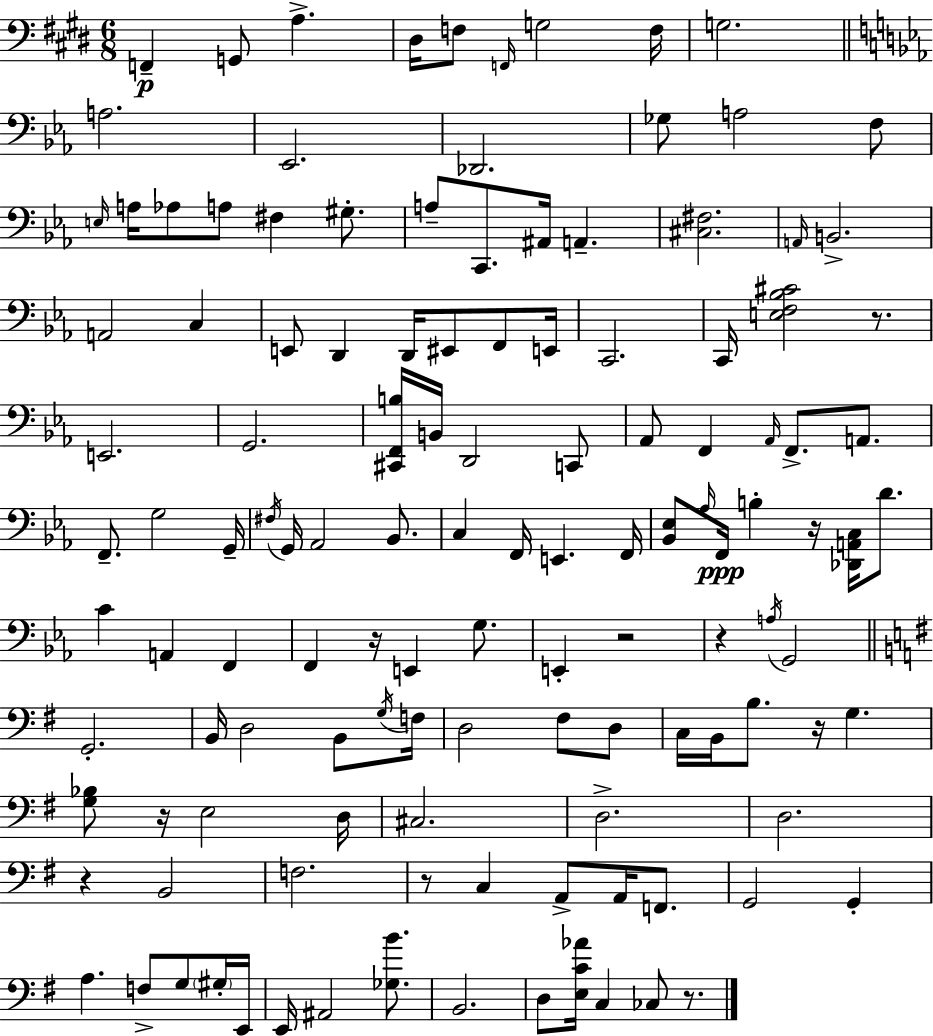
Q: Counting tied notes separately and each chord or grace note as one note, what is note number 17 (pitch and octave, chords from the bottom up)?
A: A3